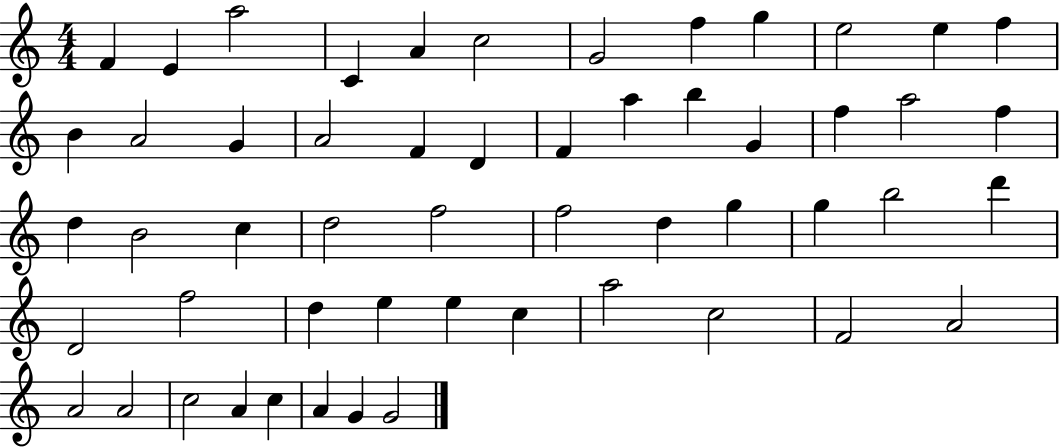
{
  \clef treble
  \numericTimeSignature
  \time 4/4
  \key c \major
  f'4 e'4 a''2 | c'4 a'4 c''2 | g'2 f''4 g''4 | e''2 e''4 f''4 | \break b'4 a'2 g'4 | a'2 f'4 d'4 | f'4 a''4 b''4 g'4 | f''4 a''2 f''4 | \break d''4 b'2 c''4 | d''2 f''2 | f''2 d''4 g''4 | g''4 b''2 d'''4 | \break d'2 f''2 | d''4 e''4 e''4 c''4 | a''2 c''2 | f'2 a'2 | \break a'2 a'2 | c''2 a'4 c''4 | a'4 g'4 g'2 | \bar "|."
}